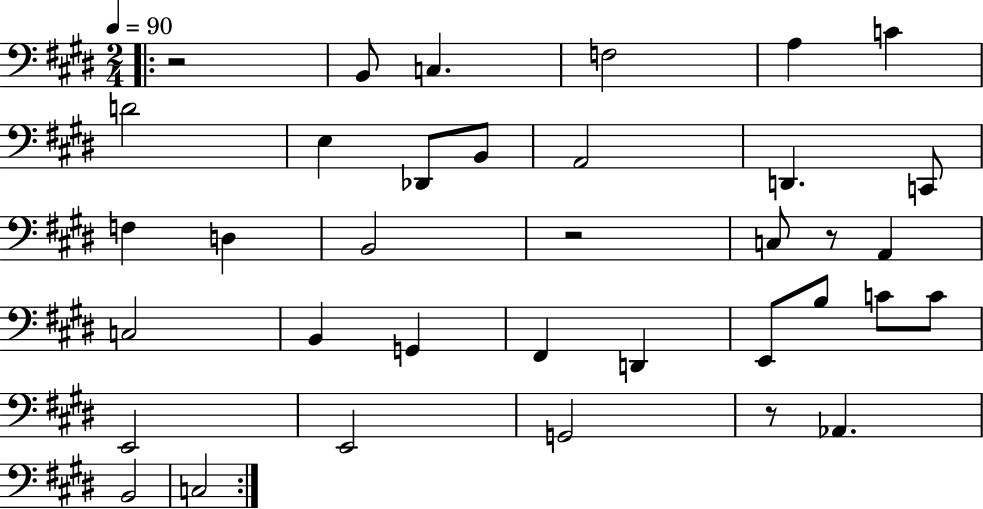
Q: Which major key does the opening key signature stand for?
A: E major